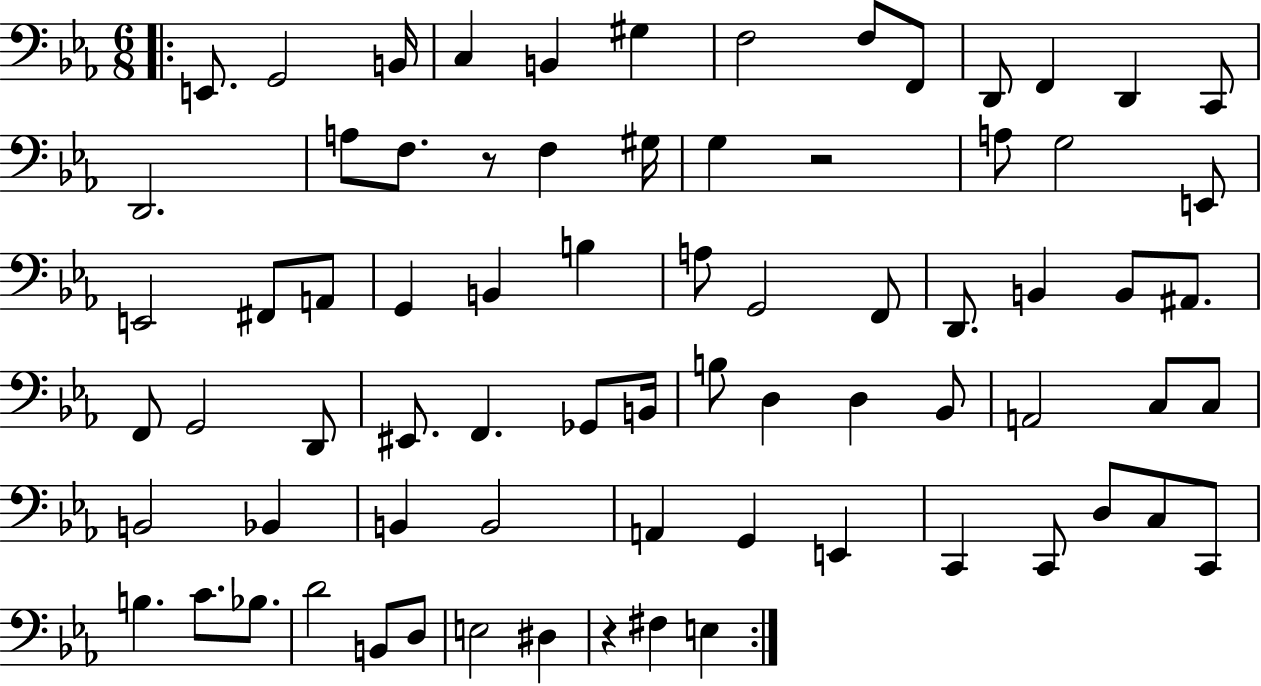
{
  \clef bass
  \numericTimeSignature
  \time 6/8
  \key ees \major
  \repeat volta 2 { \bar ".|:" e,8. g,2 b,16 | c4 b,4 gis4 | f2 f8 f,8 | d,8 f,4 d,4 c,8 | \break d,2. | a8 f8. r8 f4 gis16 | g4 r2 | a8 g2 e,8 | \break e,2 fis,8 a,8 | g,4 b,4 b4 | a8 g,2 f,8 | d,8. b,4 b,8 ais,8. | \break f,8 g,2 d,8 | eis,8. f,4. ges,8 b,16 | b8 d4 d4 bes,8 | a,2 c8 c8 | \break b,2 bes,4 | b,4 b,2 | a,4 g,4 e,4 | c,4 c,8 d8 c8 c,8 | \break b4. c'8. bes8. | d'2 b,8 d8 | e2 dis4 | r4 fis4 e4 | \break }
}